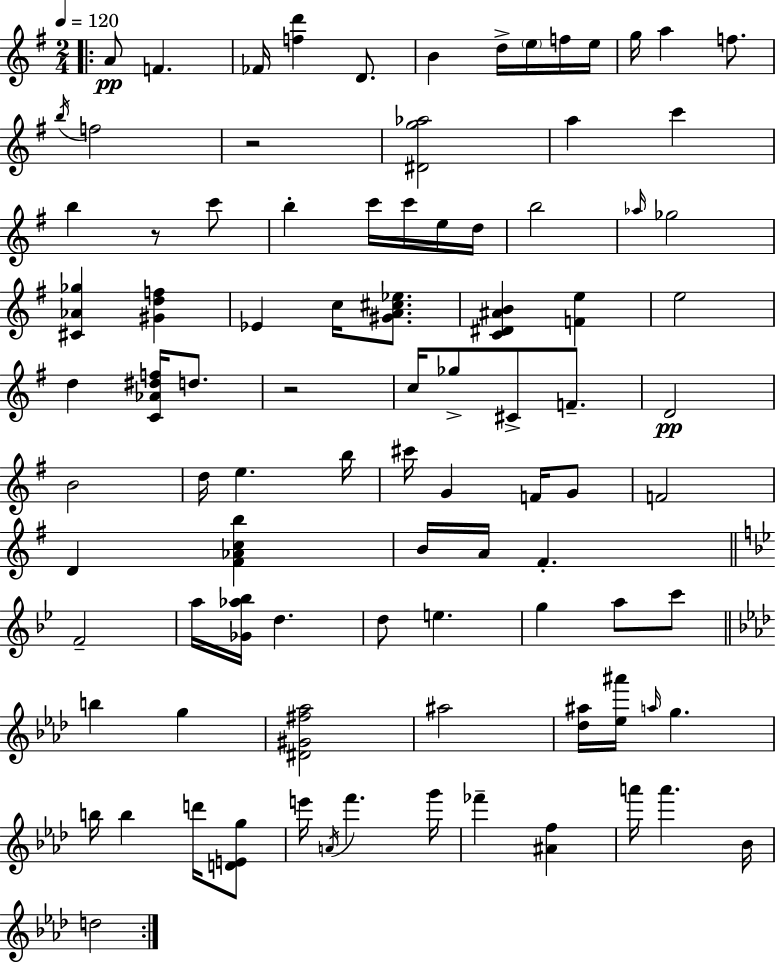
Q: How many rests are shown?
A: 3